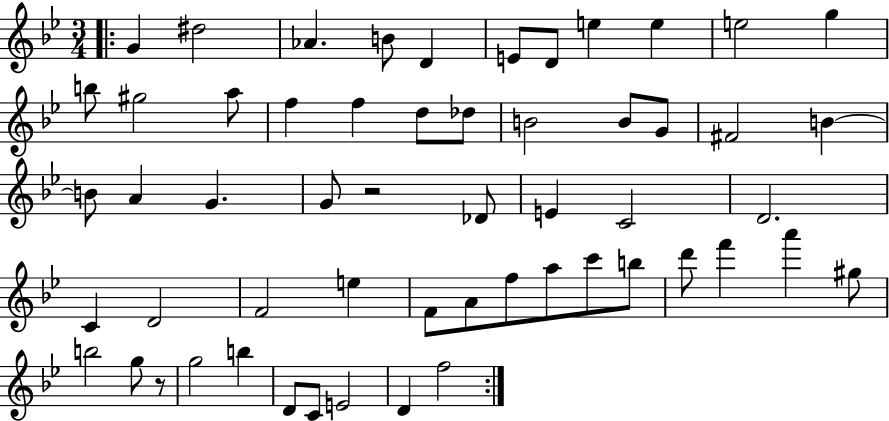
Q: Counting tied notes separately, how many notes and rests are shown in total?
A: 56